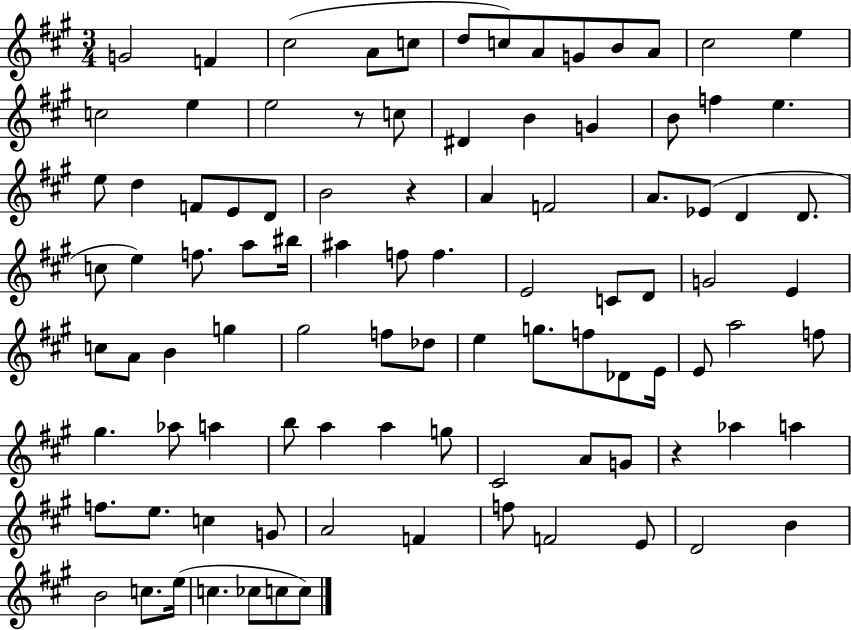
G4/h F4/q C#5/h A4/e C5/e D5/e C5/e A4/e G4/e B4/e A4/e C#5/h E5/q C5/h E5/q E5/h R/e C5/e D#4/q B4/q G4/q B4/e F5/q E5/q. E5/e D5/q F4/e E4/e D4/e B4/h R/q A4/q F4/h A4/e. Eb4/e D4/q D4/e. C5/e E5/q F5/e. A5/e B#5/s A#5/q F5/e F5/q. E4/h C4/e D4/e G4/h E4/q C5/e A4/e B4/q G5/q G#5/h F5/e Db5/e E5/q G5/e. F5/e Db4/e E4/s E4/e A5/h F5/e G#5/q. Ab5/e A5/q B5/e A5/q A5/q G5/e C#4/h A4/e G4/e R/q Ab5/q A5/q F5/e. E5/e. C5/q G4/e A4/h F4/q F5/e F4/h E4/e D4/h B4/q B4/h C5/e. E5/s C5/q. Cb5/e C5/e C5/e